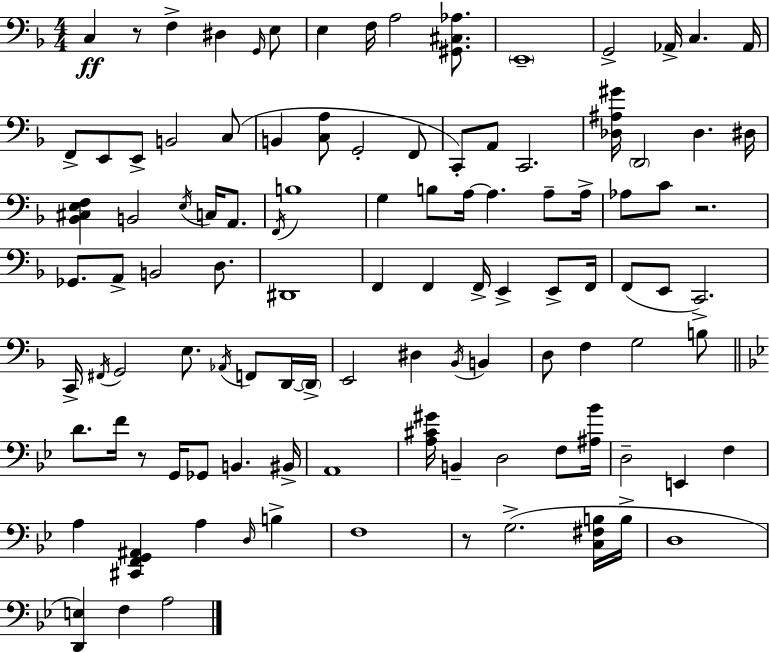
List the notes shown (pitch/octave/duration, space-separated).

C3/q R/e F3/q D#3/q {G2/s} E3/e E3/q F3/s A3/h [G#2,C#3,Ab3]/e. E2/w G2/h Ab2/s C3/q. Ab2/s F2/e E2/e E2/e B2/h C3/e B2/q [C3,A3]/e G2/h F2/e C2/e A2/e C2/h. [Db3,A#3,G#4]/s D2/h Db3/q. D#3/s [Bb2,C#3,E3,F3]/q B2/h {E3/s} C3/s A2/e. {F2/s} B3/w G3/q B3/e A3/s A3/q. A3/e A3/s Ab3/e C4/e R/h. Gb2/e. A2/e B2/h D3/e. D#2/w F2/q F2/q F2/s E2/q E2/e F2/s F2/e E2/e C2/h. C2/s {F#2/s} G2/h E3/e. {Ab2/s} F2/e D2/s D2/s E2/h D#3/q {Bb2/s} B2/q D3/e F3/q G3/h B3/e D4/e. F4/s R/e G2/s Gb2/e B2/q. B#2/s A2/w [A3,C#4,G#4]/s B2/q D3/h F3/e [A#3,Bb4]/s D3/h E2/q F3/q A3/q [C#2,F2,G2,A#2]/q A3/q {D3/s} B3/q F3/w R/e G3/h. [C3,F#3,B3]/s B3/s D3/w [D2,E3]/q F3/q A3/h